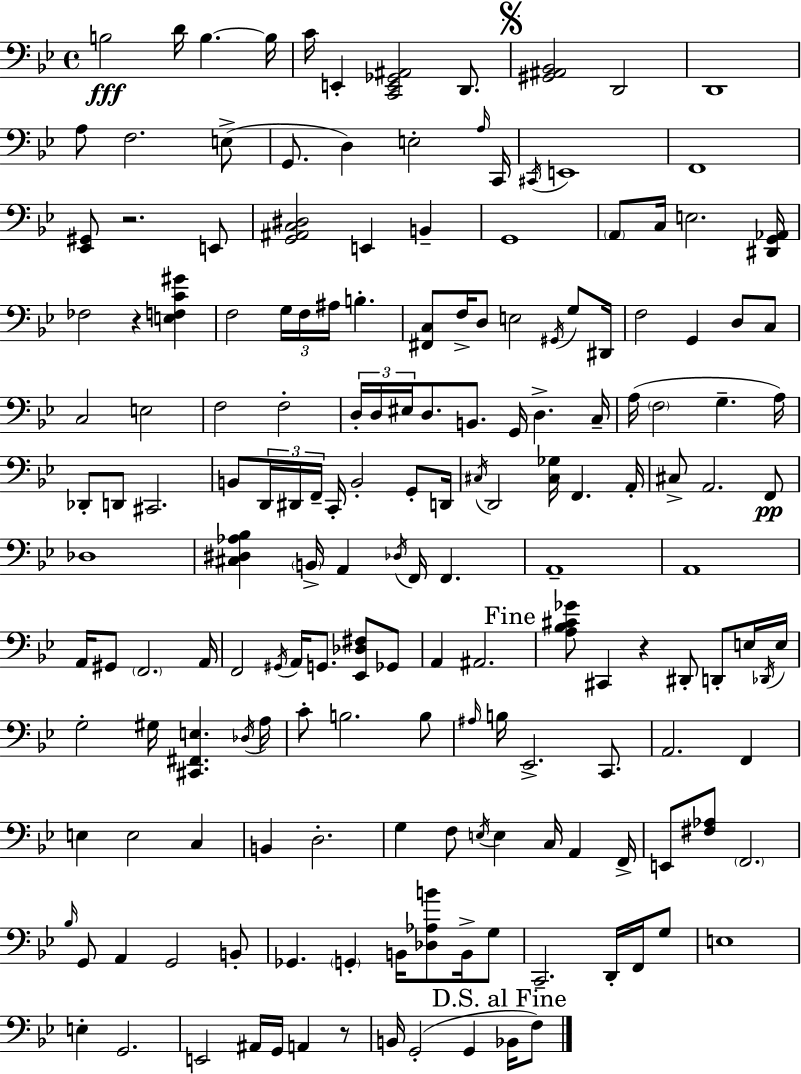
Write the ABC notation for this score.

X:1
T:
M:C
L:1/8
K:Bb clef=bass
!fff!=B,4 D/2 =B,3- =B,/2 | C/2 .=E,,2 [C,,=E,,_G,,^A,,]4 D,,3/2 !segno!| [^G,,^A,,B,,]4 D,,4 | D,,8 |
A, F,6 (!accent!=E, | G,,3/2 D,2) .=E,4 {A,/2} C,,/2 | {/^C,,/2} =E,,8 | F,,8 |
[E,,^G,,] z6 =E,, | [G,,^A,,C,^D,]4 =E,,2 !tenuto!=B,,2 | G,,8 | A,, C,/2 =E,6 [^D,,G,,_A,,]/2 |
_F,4 z2 [=E,=F,C^G]2 | F,4 (3G,/2 F,/2 ^A,/2 .=B,3 | [^F,,C,] !accent!=F,/2 D, =E,4 {/^G,,/2} =G, ^D,,/2 | F,4 G,,2 D, C, |
C,4 =E,4 | F,4 .F,4 | (3.D,/2 D,/2 ^E,/2 D,3/2 =B,,3/2 G,,/2 !accent!D,3 !tenuto!C,/2 | (A,/2 F,4 !tenuto!G,3 A,/2) |
._D,, =D,, ^C,,6 | =B,, (3D,,/2 ^D,,/2 !tenuto!F,,/2 .C,,/2 .=B,,4 .G,, =D,,/2 | {/^C,/2} D,,4 [^C,_G,]/2 F,,3 .A,,/2 | !accent!^C, A,,6 !pp!F,, |
_D,8 | [^C,^D,_A,B,]2 !accent!=B,,/2 =A,,2 {/_D,/2} F,,/2 F,,3 | !tenuto!A,,8 | A,,8 |
A,,/2 ^G,, F,,6 A,,/2 | F,,4 {/^G,,/2} A,,/2 =G,,3/2 [E,,_D,^F,] _G,, | A,,2 ^A,,6 "^Fine"| [A,B,^C_G] ^C,,2 z2 .^D,, .=D,, =E,/2 {/_D,,/2} =E,/2 |
.G,4 ^G,/2 [^C,,^F,,=E,]3 {/_D,/2} A,/2 | .C =B,6 =B, | {^A,/2} =B,/2 !accent!E,,6 C,,3/2 | A,,6 F,,2 |
=E,2 =E,4 C,2 | =B,,2 .D,6 | G,2 F, {/=E,/2} =E,2 C,/2 A,,2 !accent!F,,/2 | =E,, [^F,_A,] =F,,6 |
{B,/2} G,, A,,2 G,,4 .=B,, | _G,,3 .=G,,2 =B,,/2 [_D,_A,=B] !accent!=B,,/2 =G, | !tenuto!C,,6 .D,,/2 F,,/2 G, | =E,8 |
.=E,2 G,,6 | =E,,4 ^A,,/2 G,,/2 =A,,2 z | =B,,/2 (.G,,4 G,,2 _B,,/2 F,) "^D.S. al Fine"|]